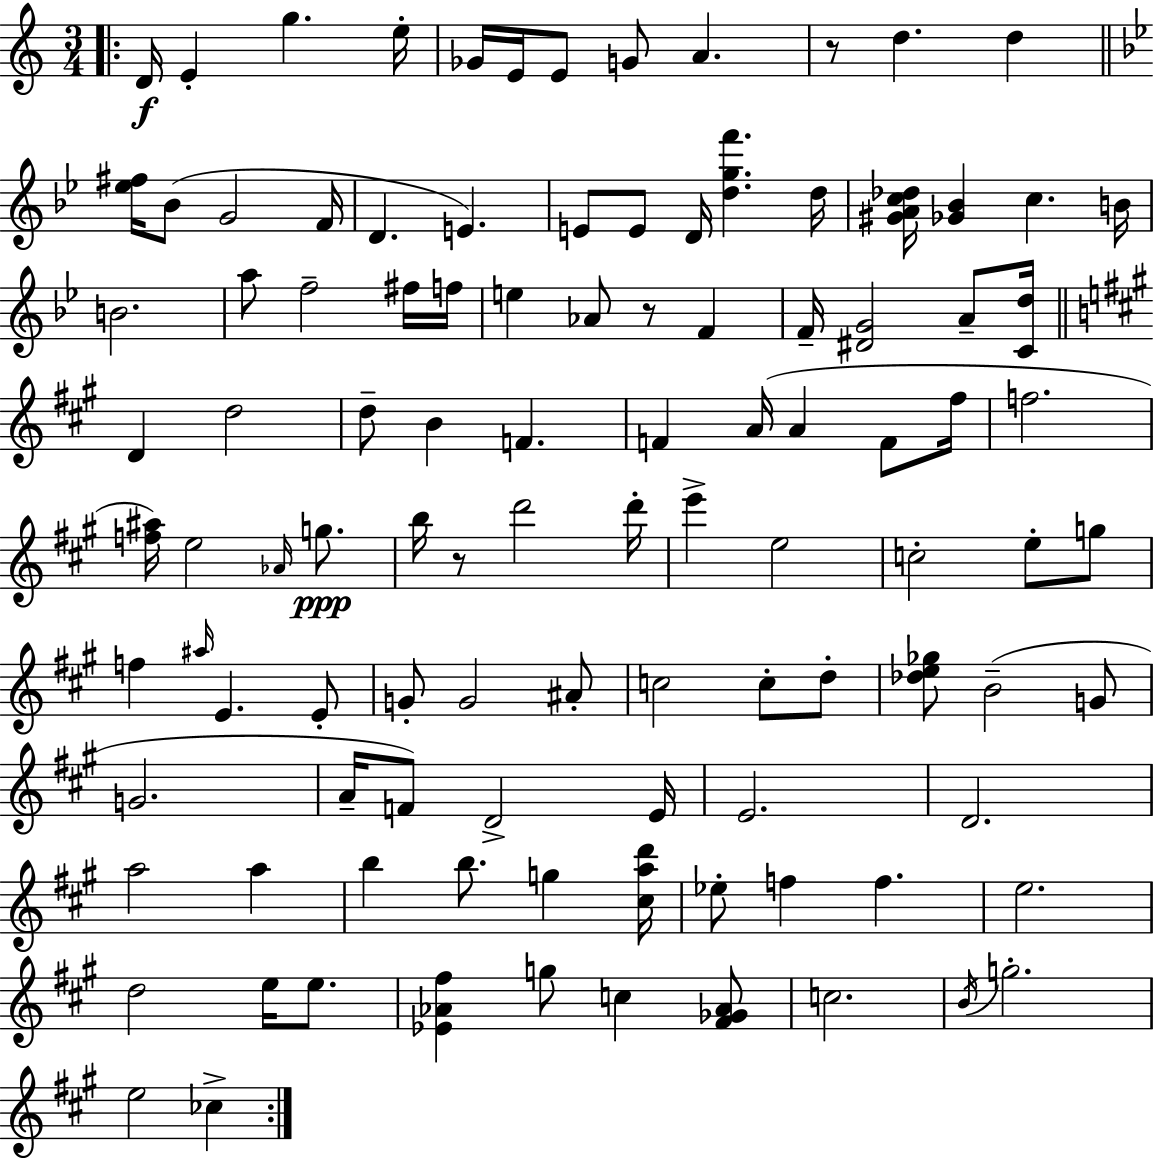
X:1
T:
M:3/4
L:1/8
K:C
|: !f!D/2 .E2 g3 .e/2 | _G/2 E/2 E =G A3 | z d3 d2 ||
K:Bb
[e^f]/2 (B G4 =F/2 | D3 =E3) | =E =E D/2 [dgf']3 d/2 | [^GAc_d]/2 [_GB]2 c3 =B/2 |
=B6 | a !tenuto!f4 ^f/2 =f/2 | =e2 _A z F2 | !tenuto!F/2 [^DG]4 !tenuto!A [C=d]/2 ||
K:A
D2 d4 | !tenuto!d B2 =F3 | =F2 (A/2 A2 =F ^f/2 | =f6 |
[=f^a]/2) e4 {_A/2} !ppp!=g3/2 | b/2 z d'4 .d'/2 | !accent!e'2 e4 | .=c4 .e =g |
=f2 {^a/2} E3 .E | .=G =G4 .^A | =c4 .=c .d | [_de_g] (!tenuto!B4 =G |
=G6 | !tenuto!A/2 =F) !accent!D4 E/2 | E6 | D6 |
a4 a2 | b2 b3/2 =g2 [cad']/2 | ._e =f2 =f3 | e6 |
d4 e/2 e3/2 | [_E_Af]2 =g =c2 [F_G_A] | =c6 | {/B/2} .=g6 |
e4 !accent!_c2 :|